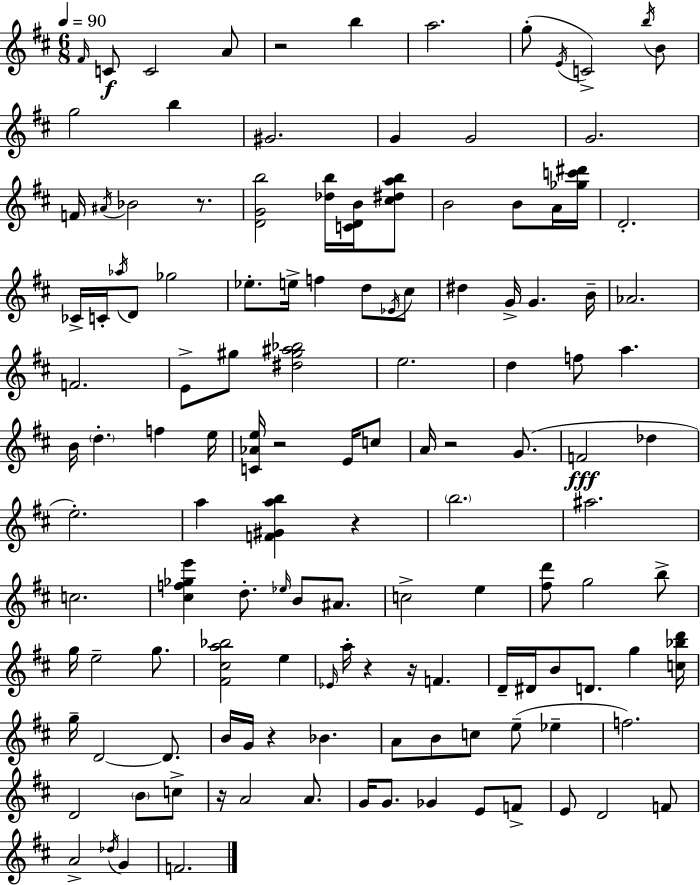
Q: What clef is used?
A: treble